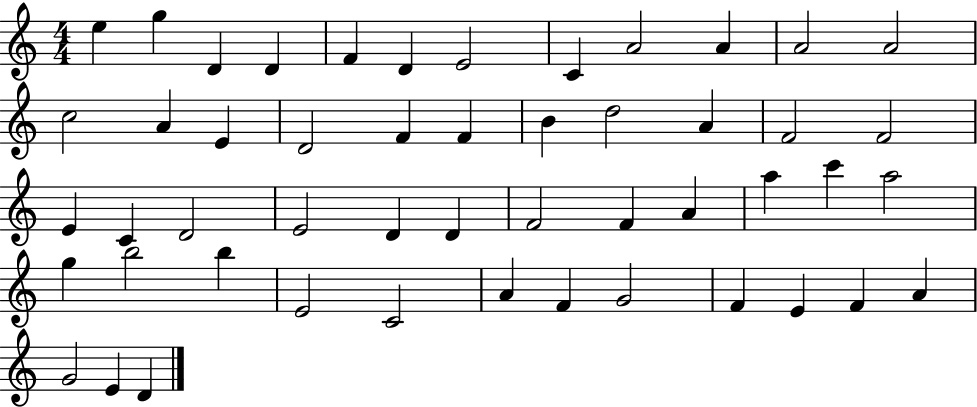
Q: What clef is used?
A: treble